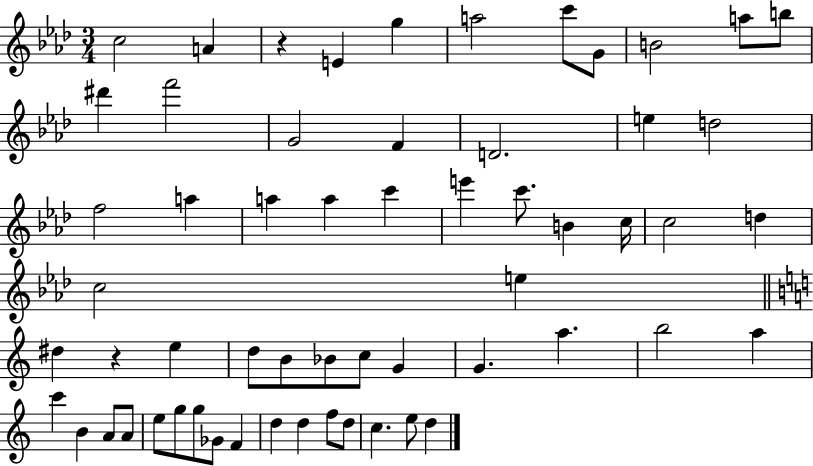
X:1
T:
M:3/4
L:1/8
K:Ab
c4 =A2 | z2 =E2 g2 | =a4 c' G | =B4 =a =b |
^d'2 f'4 | G4 F2 | =D6 | =e2 =d4 |
f4 =a2 | =a2 =a2 c'2 | =e'2 c'3/2 =B2 c/2 | c4 =d2 |
c4 =e2 ||
K:C
^d2 z2 e2 | d B _B c G2 | G3 a3 | b4 a2 |
c'2 B2 A A | e g g _G F2 | d2 d2 f d | c3 e d2 |]